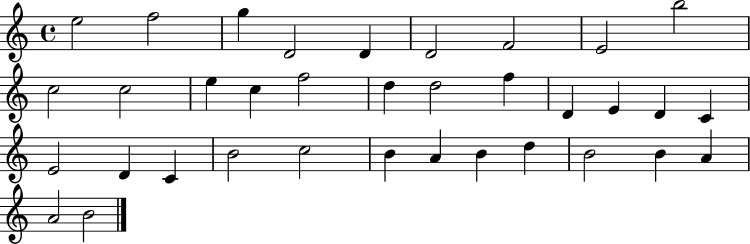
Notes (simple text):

E5/h F5/h G5/q D4/h D4/q D4/h F4/h E4/h B5/h C5/h C5/h E5/q C5/q F5/h D5/q D5/h F5/q D4/q E4/q D4/q C4/q E4/h D4/q C4/q B4/h C5/h B4/q A4/q B4/q D5/q B4/h B4/q A4/q A4/h B4/h